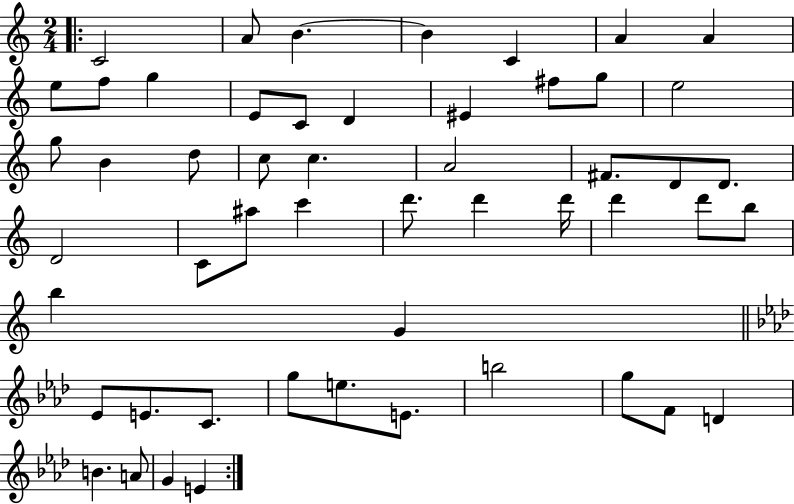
X:1
T:
M:2/4
L:1/8
K:C
|: C4 | A B3- | B2 C2 | A2 A2 |
e f g2 | E C D2 | ^E2 ^f g | e4 |
g B2 d | c c3 | A4 | ^F3/2 D D3/2 |
D4 | C ^a c'2 | d'3/2 d'2 d'/2 | d'2 d' b |
b2 G2 ||
K:Ab
E =E3/2 C3/2 | g =e3/2 =E3/2 | =b4 | g F =D2 |
=B3 =A | G2 =E2 :|